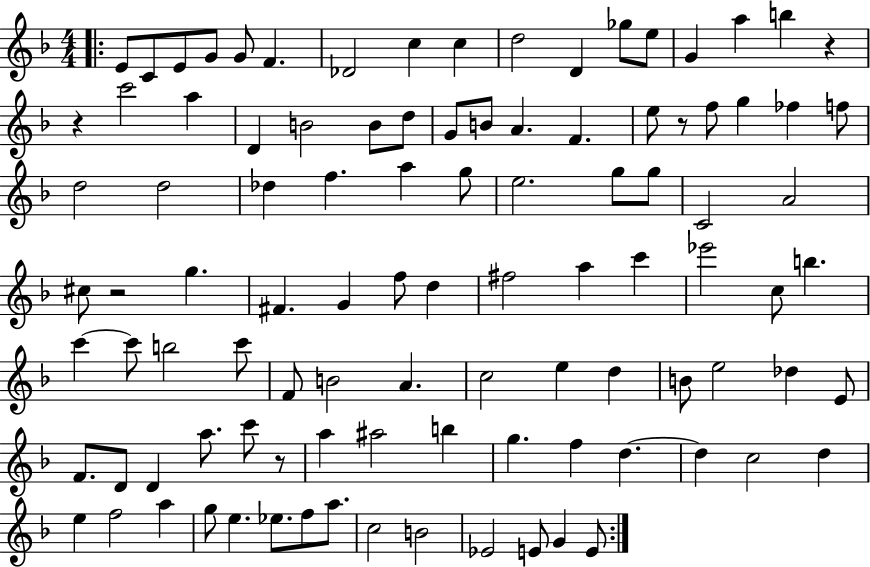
E4/e C4/e E4/e G4/e G4/e F4/q. Db4/h C5/q C5/q D5/h D4/q Gb5/e E5/e G4/q A5/q B5/q R/q R/q C6/h A5/q D4/q B4/h B4/e D5/e G4/e B4/e A4/q. F4/q. E5/e R/e F5/e G5/q Fb5/q F5/e D5/h D5/h Db5/q F5/q. A5/q G5/e E5/h. G5/e G5/e C4/h A4/h C#5/e R/h G5/q. F#4/q. G4/q F5/e D5/q F#5/h A5/q C6/q Eb6/h C5/e B5/q. C6/q C6/e B5/h C6/e F4/e B4/h A4/q. C5/h E5/q D5/q B4/e E5/h Db5/q E4/e F4/e. D4/e D4/q A5/e. C6/e R/e A5/q A#5/h B5/q G5/q. F5/q D5/q. D5/q C5/h D5/q E5/q F5/h A5/q G5/e E5/q. Eb5/e. F5/e A5/e. C5/h B4/h Eb4/h E4/e G4/q E4/e